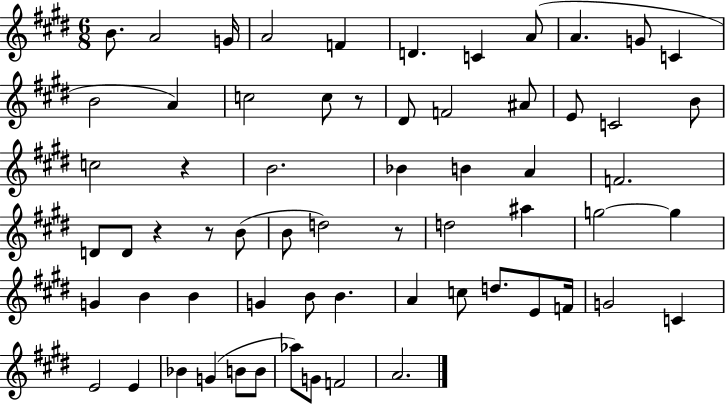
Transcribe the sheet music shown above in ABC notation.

X:1
T:
M:6/8
L:1/8
K:E
B3/2 A4 =G/2 | A4 =F2 | =D3 =C2 (A | A3 =G =C2 |
B4 A2) | =c4 =c z | D =F4 ^A | E =C4 B |
=c4 z2 | B6 | _B2 =B2 A2 | =F6 |
=D =D z2 z (B | B =d4) z | =d4 ^a2 | =g4- =g2 |
=G2 B2 B2 | =G2 B B3 | A2 =c =d3/2 E =F/2 | =G4 =C2 |
E4 E2 | _B2 (=G2 =B =B | _a) =G =F4 | A6 |]